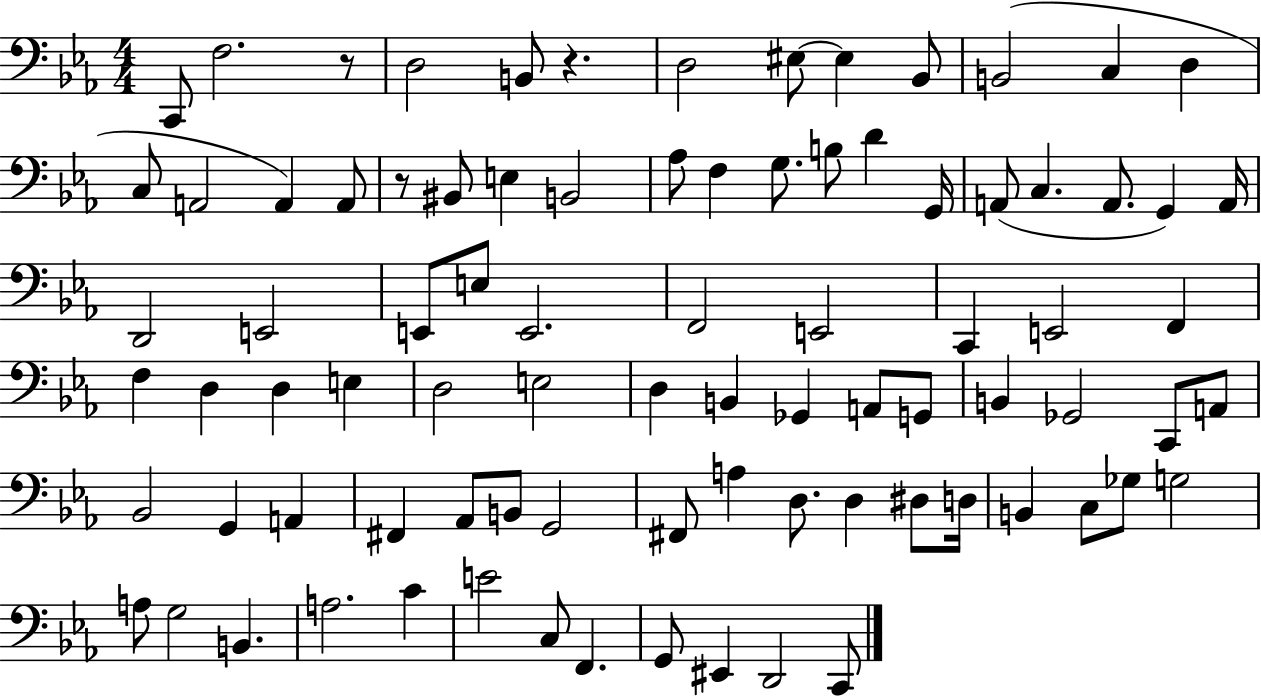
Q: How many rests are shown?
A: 3